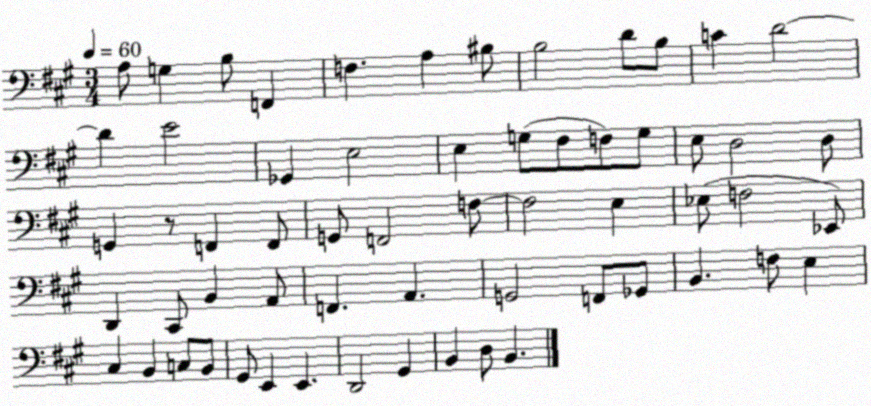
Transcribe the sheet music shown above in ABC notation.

X:1
T:
M:3/4
L:1/8
Q:1/4=60
K:A clef=bass
A, =G,2 B, =F,,2 | =F,3 A,2 ^B, | B,4 D B, | =C2 D4- |
D2 E4 | _G,,2 E,4 | E,2 (=G, F, =F,) =G, | E, D,4 D, |
=G,,2 z =F,,2 =F,, | =G,, =F,,4 =F,- | =F,4 E,2 | (_E, =F,4 _E,,) |
D,,2 C,, B,,2 A,, | =F,,3 A,,3 | =G,,4 =F,, _G,, | B,,3 =F, E,2 |
C,2 B,,2 =C, B,, | G,, E,,2 E,,3 | D,,4 G,,2 | B,,2 D, B,,3 |]